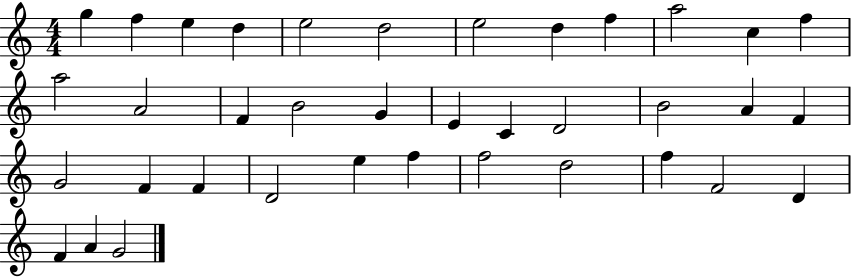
G5/q F5/q E5/q D5/q E5/h D5/h E5/h D5/q F5/q A5/h C5/q F5/q A5/h A4/h F4/q B4/h G4/q E4/q C4/q D4/h B4/h A4/q F4/q G4/h F4/q F4/q D4/h E5/q F5/q F5/h D5/h F5/q F4/h D4/q F4/q A4/q G4/h